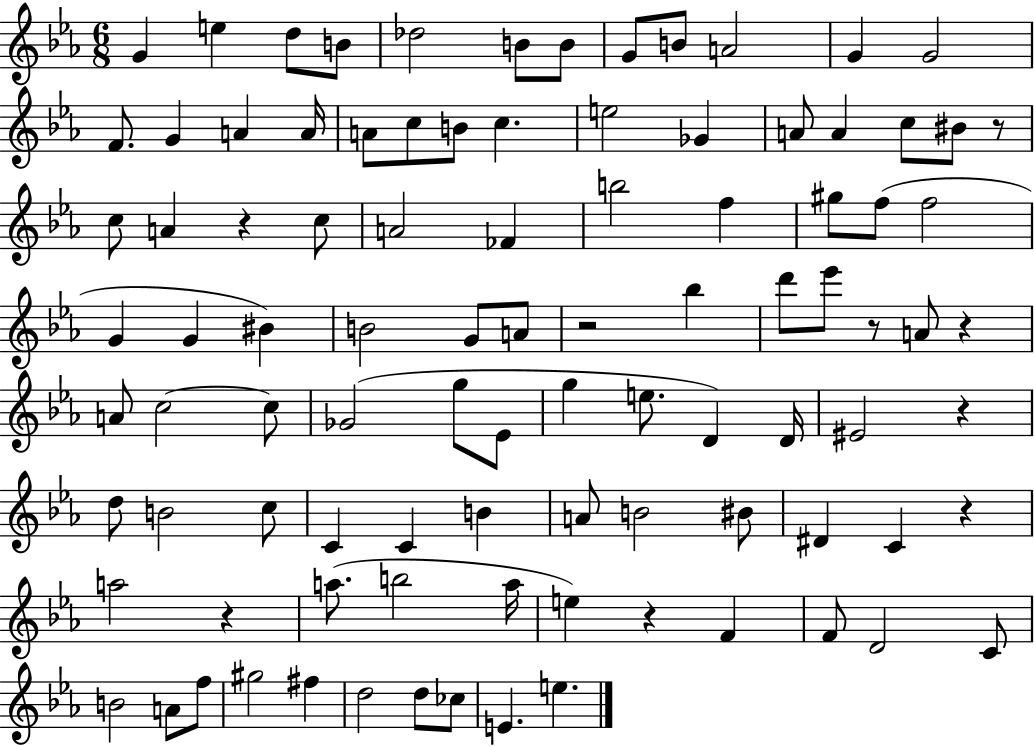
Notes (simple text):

G4/q E5/q D5/e B4/e Db5/h B4/e B4/e G4/e B4/e A4/h G4/q G4/h F4/e. G4/q A4/q A4/s A4/e C5/e B4/e C5/q. E5/h Gb4/q A4/e A4/q C5/e B#4/e R/e C5/e A4/q R/q C5/e A4/h Fb4/q B5/h F5/q G#5/e F5/e F5/h G4/q G4/q B#4/q B4/h G4/e A4/e R/h Bb5/q D6/e Eb6/e R/e A4/e R/q A4/e C5/h C5/e Gb4/h G5/e Eb4/e G5/q E5/e. D4/q D4/s E#4/h R/q D5/e B4/h C5/e C4/q C4/q B4/q A4/e B4/h B#4/e D#4/q C4/q R/q A5/h R/q A5/e. B5/h A5/s E5/q R/q F4/q F4/e D4/h C4/e B4/h A4/e F5/e G#5/h F#5/q D5/h D5/e Cb5/e E4/q. E5/q.